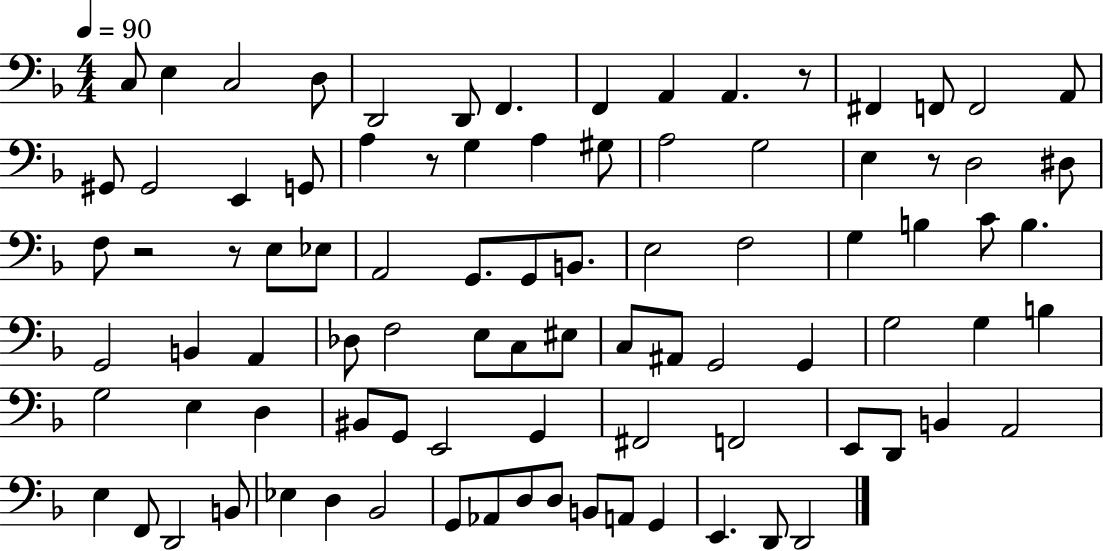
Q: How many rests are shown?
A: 5